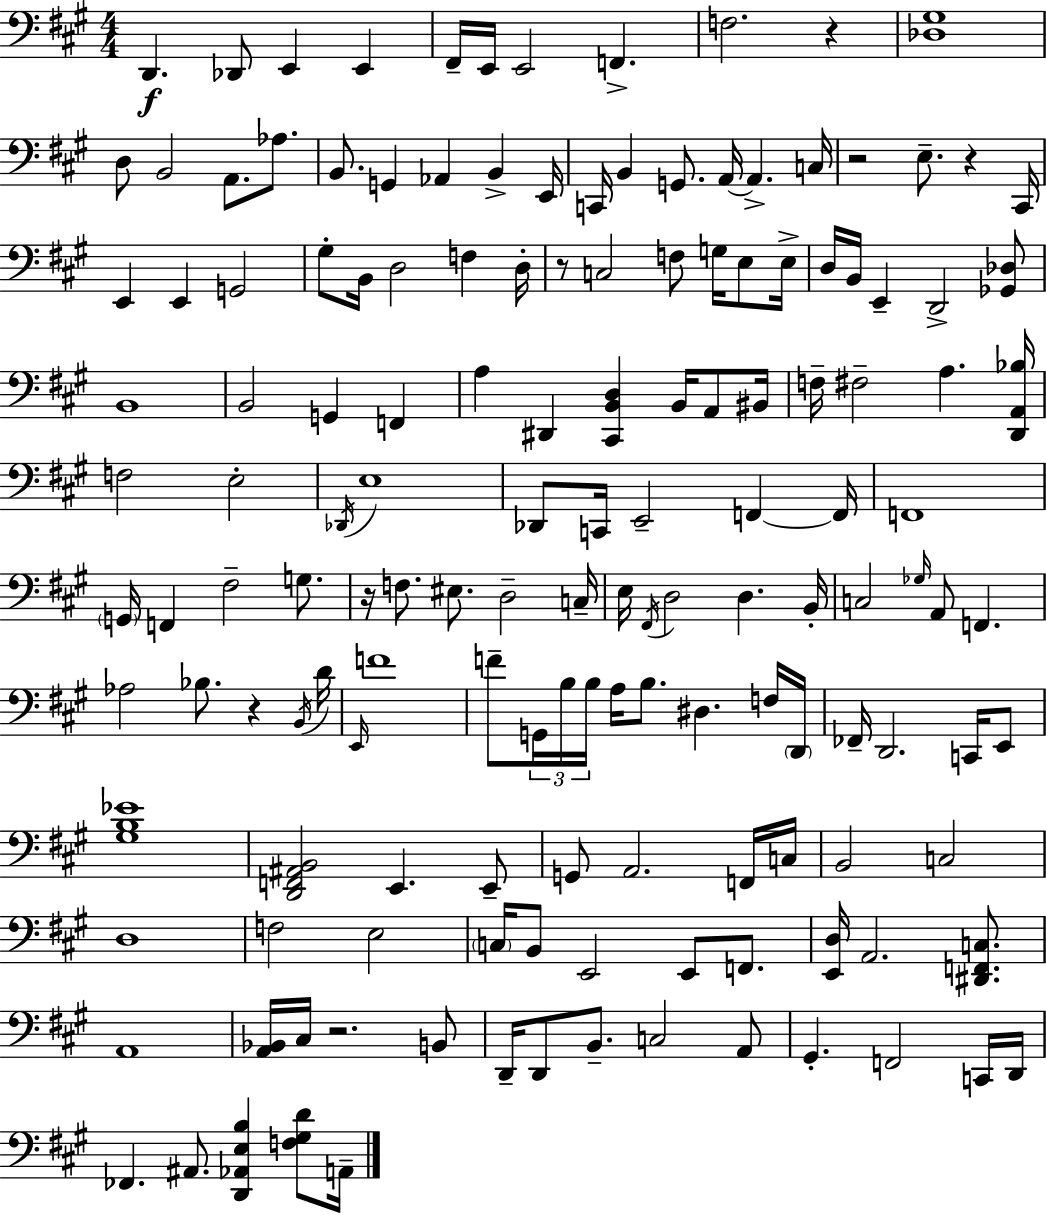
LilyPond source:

{
  \clef bass
  \numericTimeSignature
  \time 4/4
  \key a \major
  d,4.\f des,8 e,4 e,4 | fis,16-- e,16 e,2 f,4.-> | f2. r4 | <des gis>1 | \break d8 b,2 a,8. aes8. | b,8. g,4 aes,4 b,4-> e,16 | c,16 b,4 g,8. a,16~ a,4.-> c16 | r2 e8.-- r4 cis,16 | \break e,4 e,4 g,2 | gis8-. b,16 d2 f4 d16-. | r8 c2 f8 g16 e8 e16-> | d16 b,16 e,4-- d,2-> <ges, des>8 | \break b,1 | b,2 g,4 f,4 | a4 dis,4 <cis, b, d>4 b,16 a,8 bis,16 | f16-- fis2-- a4. <d, a, bes>16 | \break f2 e2-. | \acciaccatura { des,16 } e1 | des,8 c,16 e,2-- f,4~ f,16 | f,1 | \break \parenthesize g,16 f,4 fis2-- g8. | r16 f8. eis8. d2-- c16-- | e16 \acciaccatura { fis,16 } d2 d4. b,16-. | c2 \grace { ges16 } a,8 f,4. | \break aes2 bes8. r4 \acciaccatura { b,16 } d'16 | \grace { e,16 } f'1 | f'8-- \tuplet 3/2 { g,16 b16 b16 } a16 b8. dis4. f16 \parenthesize d,16 | fes,16-- d,2. c,16 e,8 | \break <gis b ees'>1 | <d, f, ais, b,>2 e,4. e,8-- | g,8 a,2. f,16 c16 | b,2 c2 | \break d1 | f2 e2 | \parenthesize c16 b,8 e,2 e,8 f,8. | <e, d>16 a,2. <dis, f, c>8. | \break a,1 | <a, bes,>16 cis16 r2. b,8 | d,16-- d,8 b,8.-- c2 a,8 | gis,4.-. f,2 c,16 d,16 | \break fes,4. ais,8. <d, aes, e b>4 <f gis d'>8 a,16-- | \bar "|."
}